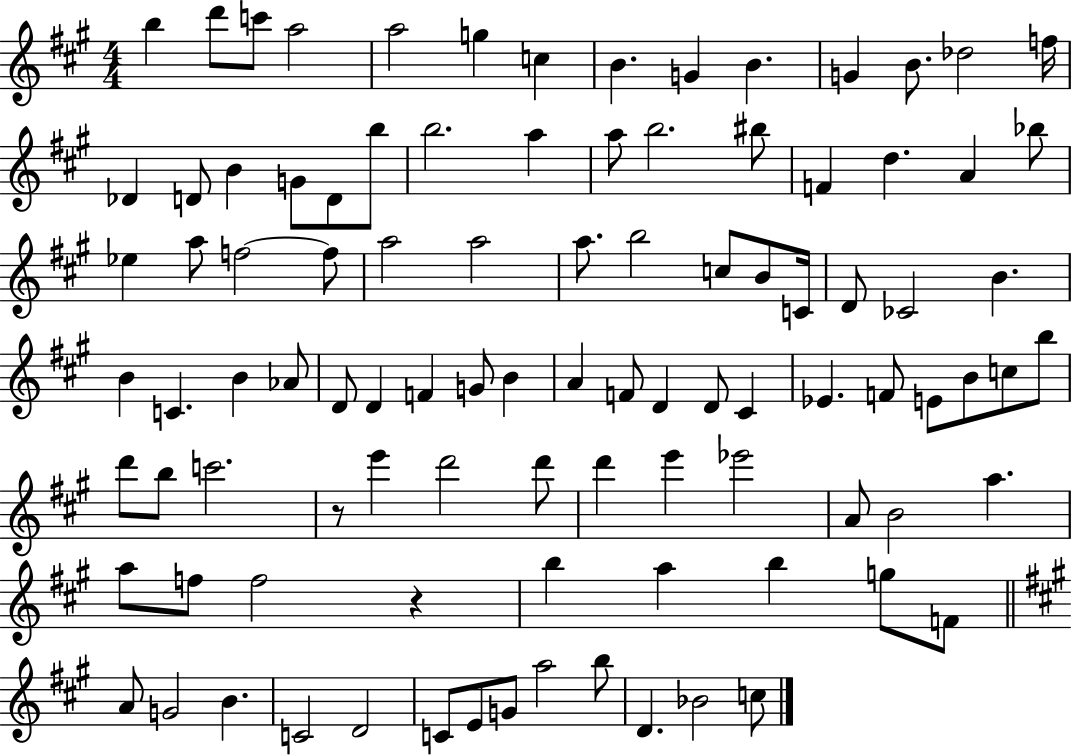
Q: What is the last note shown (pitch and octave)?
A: C5